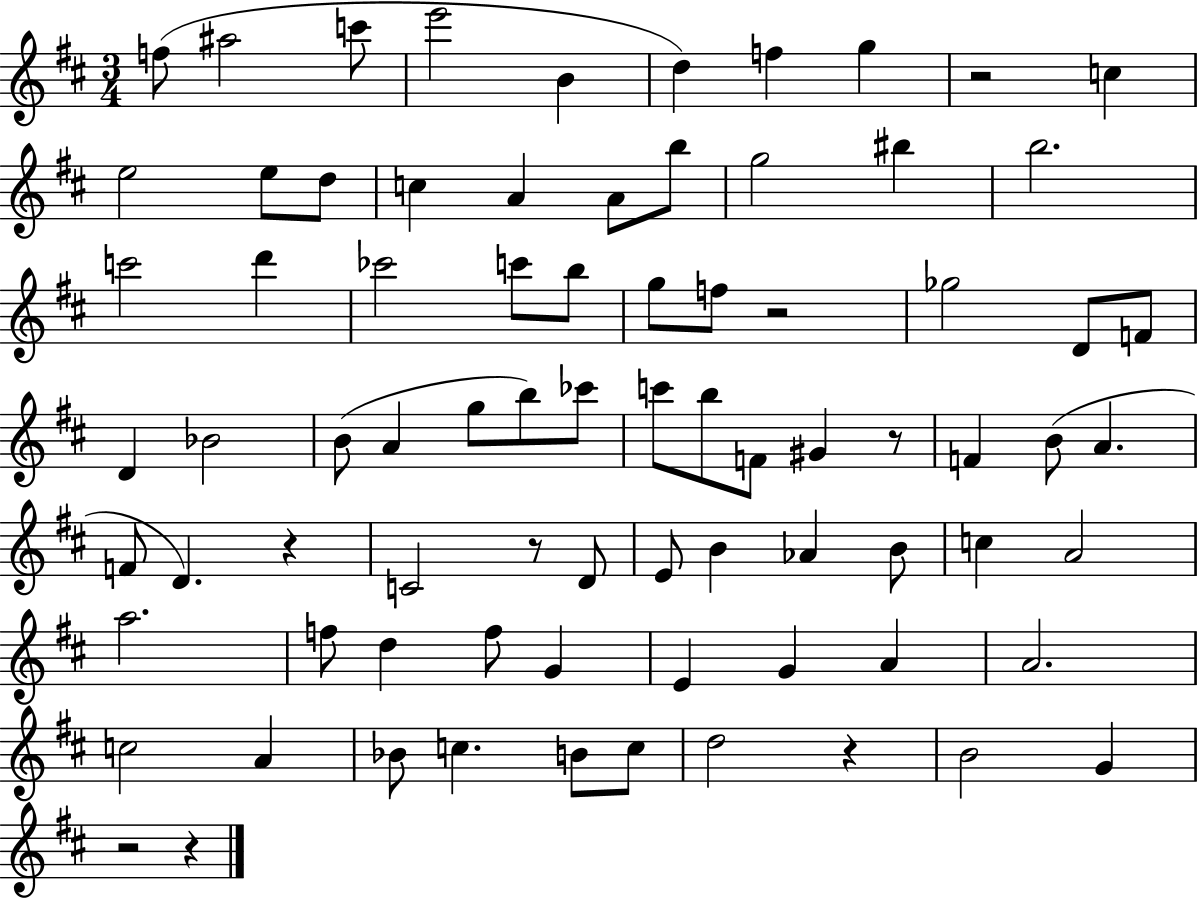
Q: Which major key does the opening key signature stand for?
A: D major